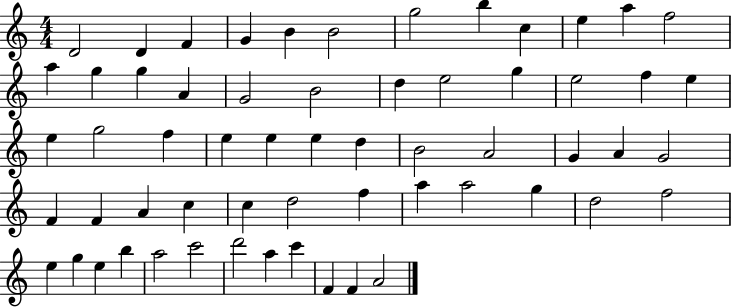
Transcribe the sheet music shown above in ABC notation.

X:1
T:
M:4/4
L:1/8
K:C
D4 D2 F2 | G2 B2 B4 | g4 b2 c2 | e2 a2 f4 |
a2 g2 g2 A2 | G4 B4 | d2 e4 g2 | e4 f2 e2 |
e2 g4 f2 | e2 e2 e2 d2 | B4 A4 | G2 A2 G4 |
F2 F2 A2 c2 | c2 d4 f2 | a2 a4 g2 | d4 f4 |
e2 g2 e2 b2 | a4 c'4 | d'4 a2 c'2 | F2 F2 A4 |]